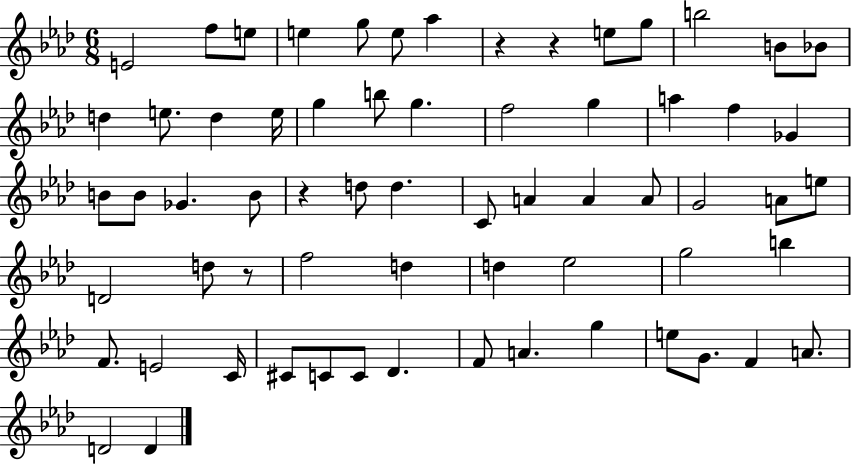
{
  \clef treble
  \numericTimeSignature
  \time 6/8
  \key aes \major
  e'2 f''8 e''8 | e''4 g''8 e''8 aes''4 | r4 r4 e''8 g''8 | b''2 b'8 bes'8 | \break d''4 e''8. d''4 e''16 | g''4 b''8 g''4. | f''2 g''4 | a''4 f''4 ges'4 | \break b'8 b'8 ges'4. b'8 | r4 d''8 d''4. | c'8 a'4 a'4 a'8 | g'2 a'8 e''8 | \break d'2 d''8 r8 | f''2 d''4 | d''4 ees''2 | g''2 b''4 | \break f'8. e'2 c'16 | cis'8 c'8 c'8 des'4. | f'8 a'4. g''4 | e''8 g'8. f'4 a'8. | \break d'2 d'4 | \bar "|."
}